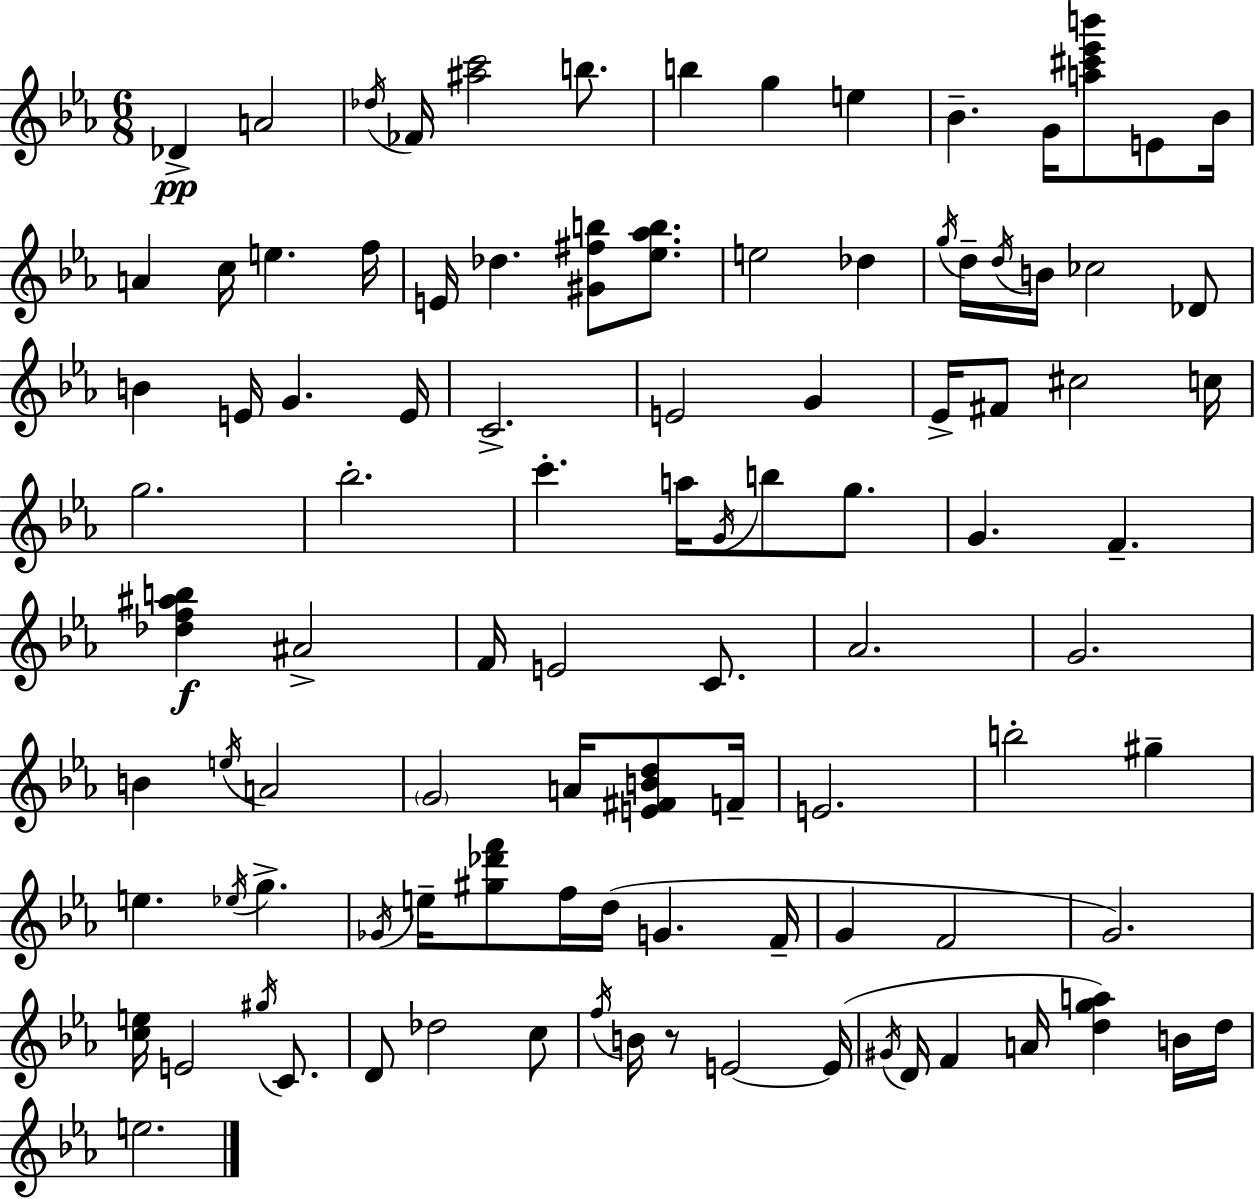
Db4/q A4/h {Db5/s} Fb4/s [A#5,C6]/h B5/e. B5/q G5/q E5/q Bb4/q. G4/s [A5,C#6,Eb6,B6]/e E4/e Bb4/s A4/q C5/s E5/q. F5/s E4/s Db5/q. [G#4,F#5,B5]/e [Eb5,Ab5,B5]/e. E5/h Db5/q {G5/s} D5/s {D5/s} B4/s Cb5/h Db4/e B4/q E4/s G4/q. E4/s C4/h. E4/h G4/q Eb4/s F#4/e C#5/h C5/s G5/h. Bb5/h. C6/q. A5/s {G4/s} B5/e G5/e. G4/q. F4/q. [Db5,F5,A#5,B5]/q A#4/h F4/s E4/h C4/e. Ab4/h. G4/h. B4/q {E5/s} A4/h G4/h A4/s [E4,F#4,B4,D5]/e F4/s E4/h. B5/h G#5/q E5/q. {Eb5/s} G5/q. {Gb4/s} E5/s [G#5,Db6,F6]/e F5/s D5/s G4/q. F4/s G4/q F4/h G4/h. [C5,E5]/s E4/h {G#5/s} C4/e. D4/e Db5/h C5/e {F5/s} B4/s R/e E4/h E4/s {G#4/s} D4/s F4/q A4/s [D5,G5,A5]/q B4/s D5/s E5/h.